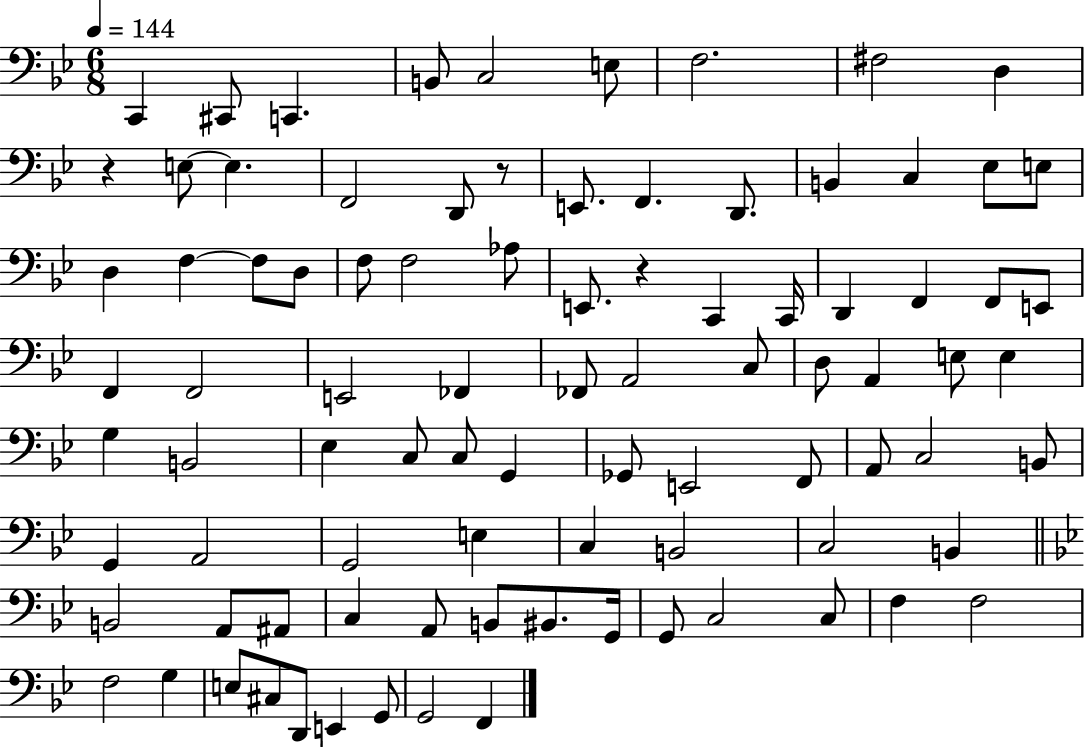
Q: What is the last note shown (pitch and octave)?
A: F2